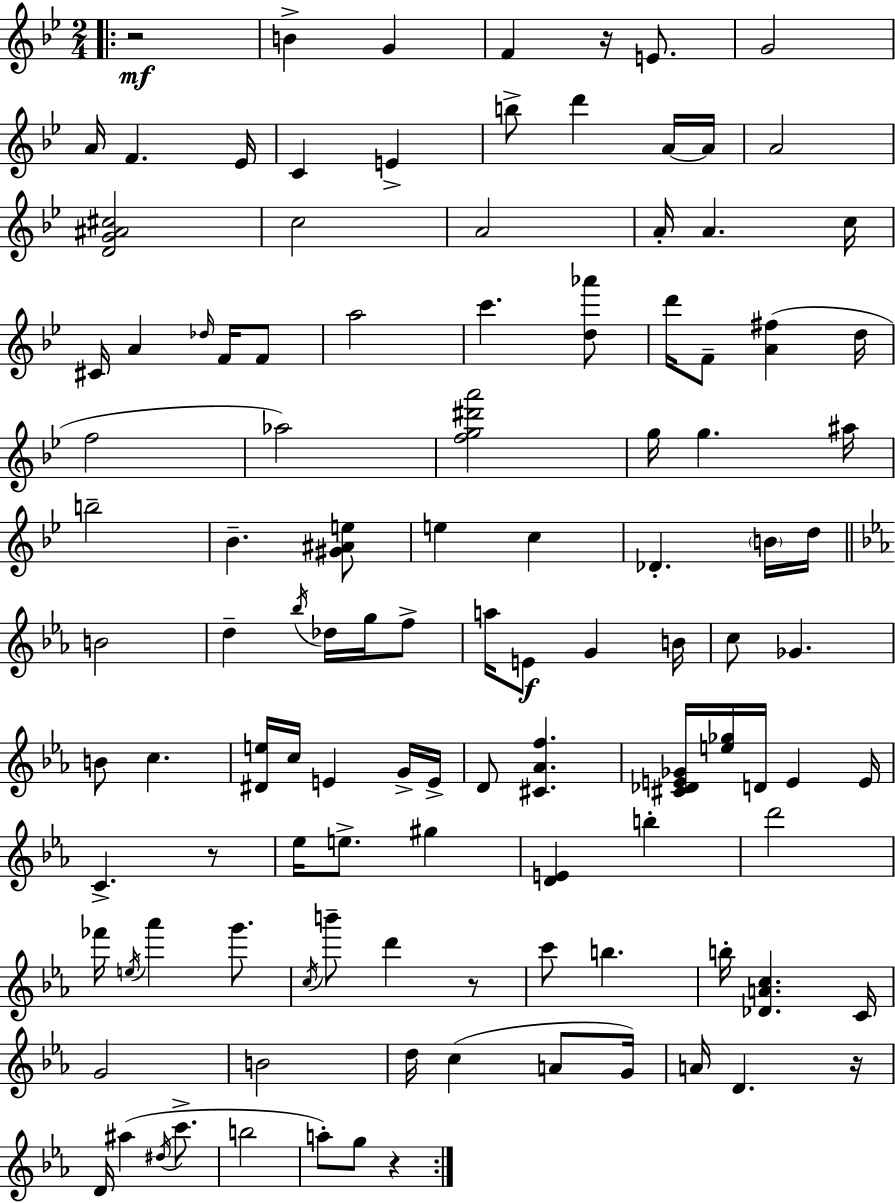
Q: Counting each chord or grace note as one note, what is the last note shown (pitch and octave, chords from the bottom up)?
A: G5